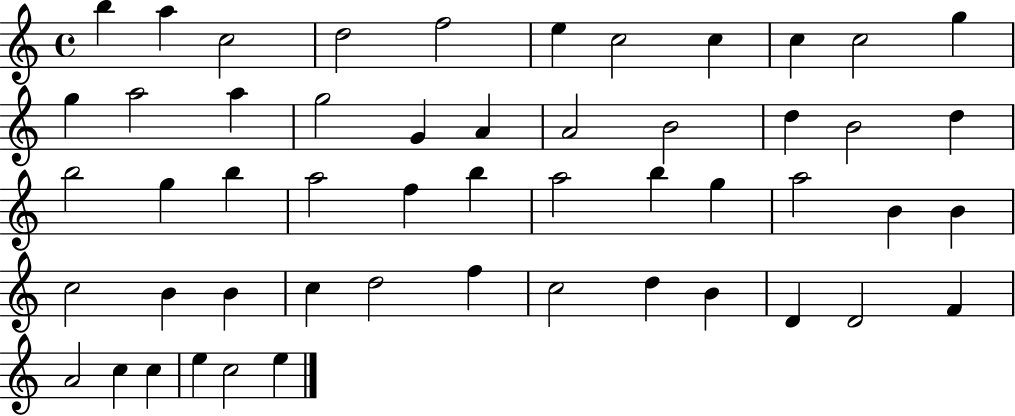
X:1
T:
M:C
L:1/8
K:C
b2 a2 c4 | d4 f4 | e2 c4 c2 | c2 c4 g2 |
g2 a4 a2 | g4 G2 A2 | A4 B4 | d2 B4 d2 |
b4 g2 b2 | a4 f2 b2 | a4 b2 g2 | a4 B2 B2 |
c4 B2 B2 | c2 d4 f2 | c4 d2 B2 | D2 D4 F2 |
A4 c2 c2 | e2 c4 e2 |]